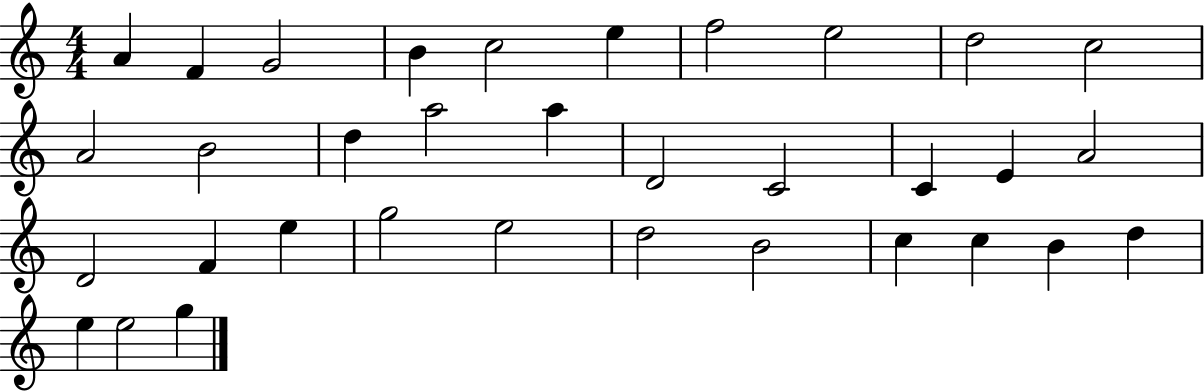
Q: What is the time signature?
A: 4/4